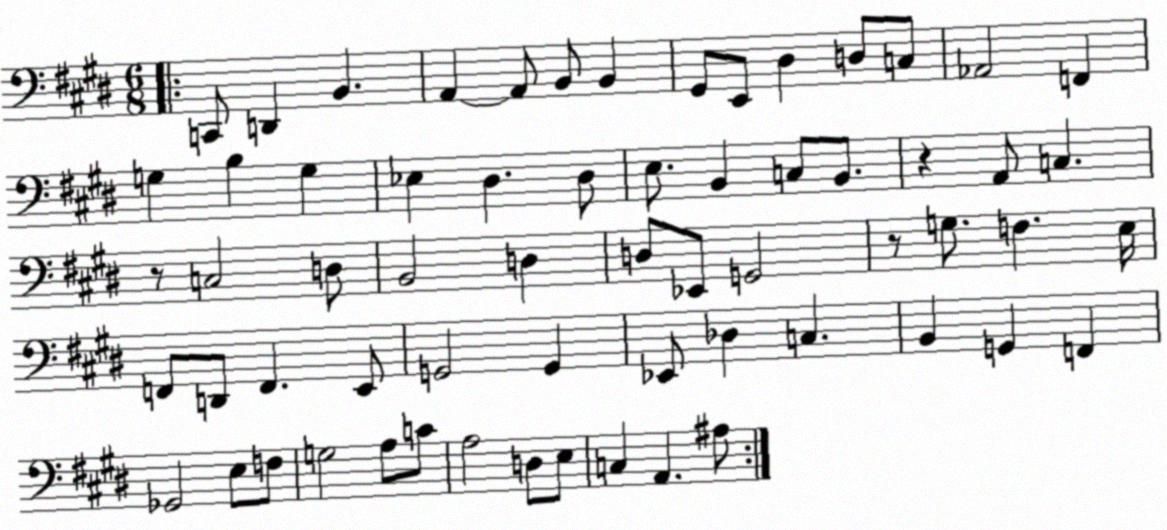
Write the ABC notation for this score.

X:1
T:
M:6/8
L:1/8
K:E clef=bass
|: =C,, =D,,2 B,,3 | A,,2- A,, B,, B,,2 | G,, E,, D,2 =D, =C, | _A,,4 =F,,2 |
=G,2 B,2 =G,2 | _E,2 D,3 D, | E,3/2 B,,2 =C, B,,3/2 | z2 A,, =C,3 |
z =C,4 =D, | B,,4 =D,2 | =D, _E,, =G,,4 | z =G,3/2 =F,3 E,/2 |
=F,, =D,, =F,,3 E,, | =G,,4 =G,,2 | _E,, _D,2 =C,3 | B,,2 =G,,2 =F,,2 |
_G,,4 E, =F, | =G,4 A, =C | A,4 =D, E, | =C,2 A,,3 ^A, :|